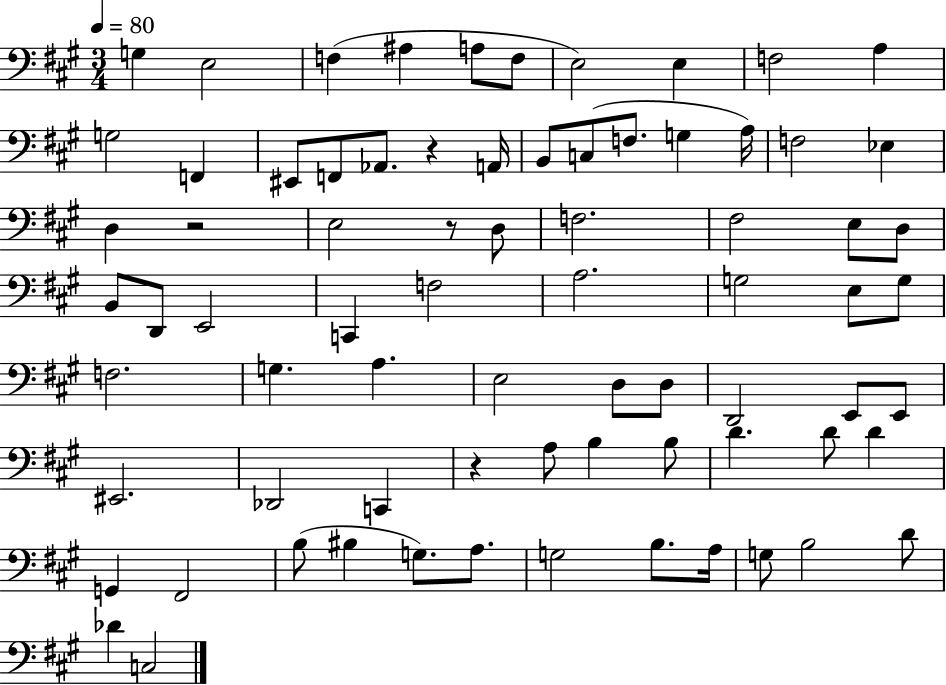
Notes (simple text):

G3/q E3/h F3/q A#3/q A3/e F3/e E3/h E3/q F3/h A3/q G3/h F2/q E#2/e F2/e Ab2/e. R/q A2/s B2/e C3/e F3/e. G3/q A3/s F3/h Eb3/q D3/q R/h E3/h R/e D3/e F3/h. F#3/h E3/e D3/e B2/e D2/e E2/h C2/q F3/h A3/h. G3/h E3/e G3/e F3/h. G3/q. A3/q. E3/h D3/e D3/e D2/h E2/e E2/e E#2/h. Db2/h C2/q R/q A3/e B3/q B3/e D4/q. D4/e D4/q G2/q F#2/h B3/e B#3/q G3/e. A3/e. G3/h B3/e. A3/s G3/e B3/h D4/e Db4/q C3/h